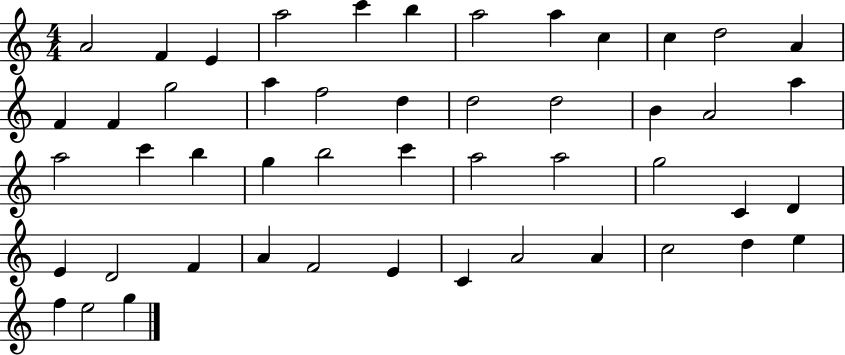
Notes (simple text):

A4/h F4/q E4/q A5/h C6/q B5/q A5/h A5/q C5/q C5/q D5/h A4/q F4/q F4/q G5/h A5/q F5/h D5/q D5/h D5/h B4/q A4/h A5/q A5/h C6/q B5/q G5/q B5/h C6/q A5/h A5/h G5/h C4/q D4/q E4/q D4/h F4/q A4/q F4/h E4/q C4/q A4/h A4/q C5/h D5/q E5/q F5/q E5/h G5/q